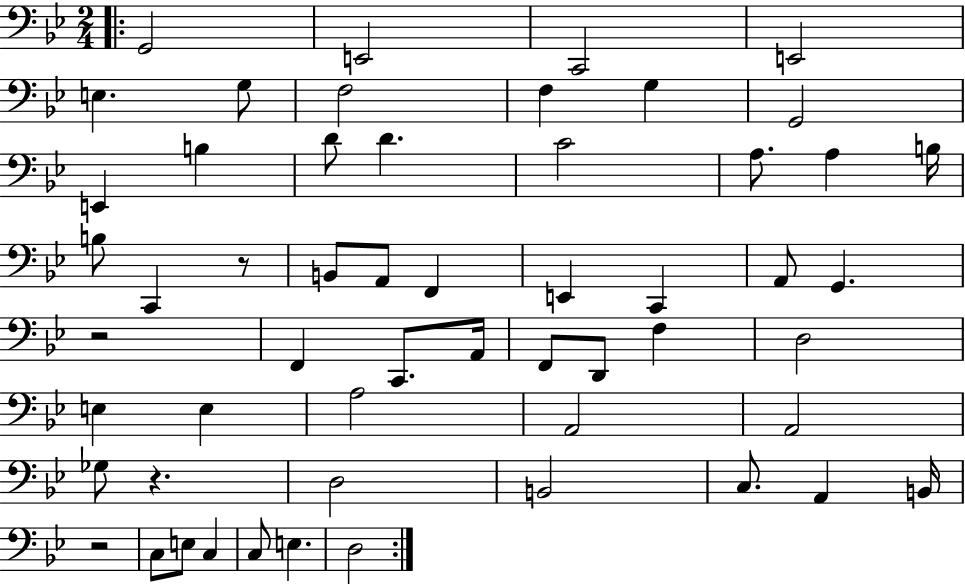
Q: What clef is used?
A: bass